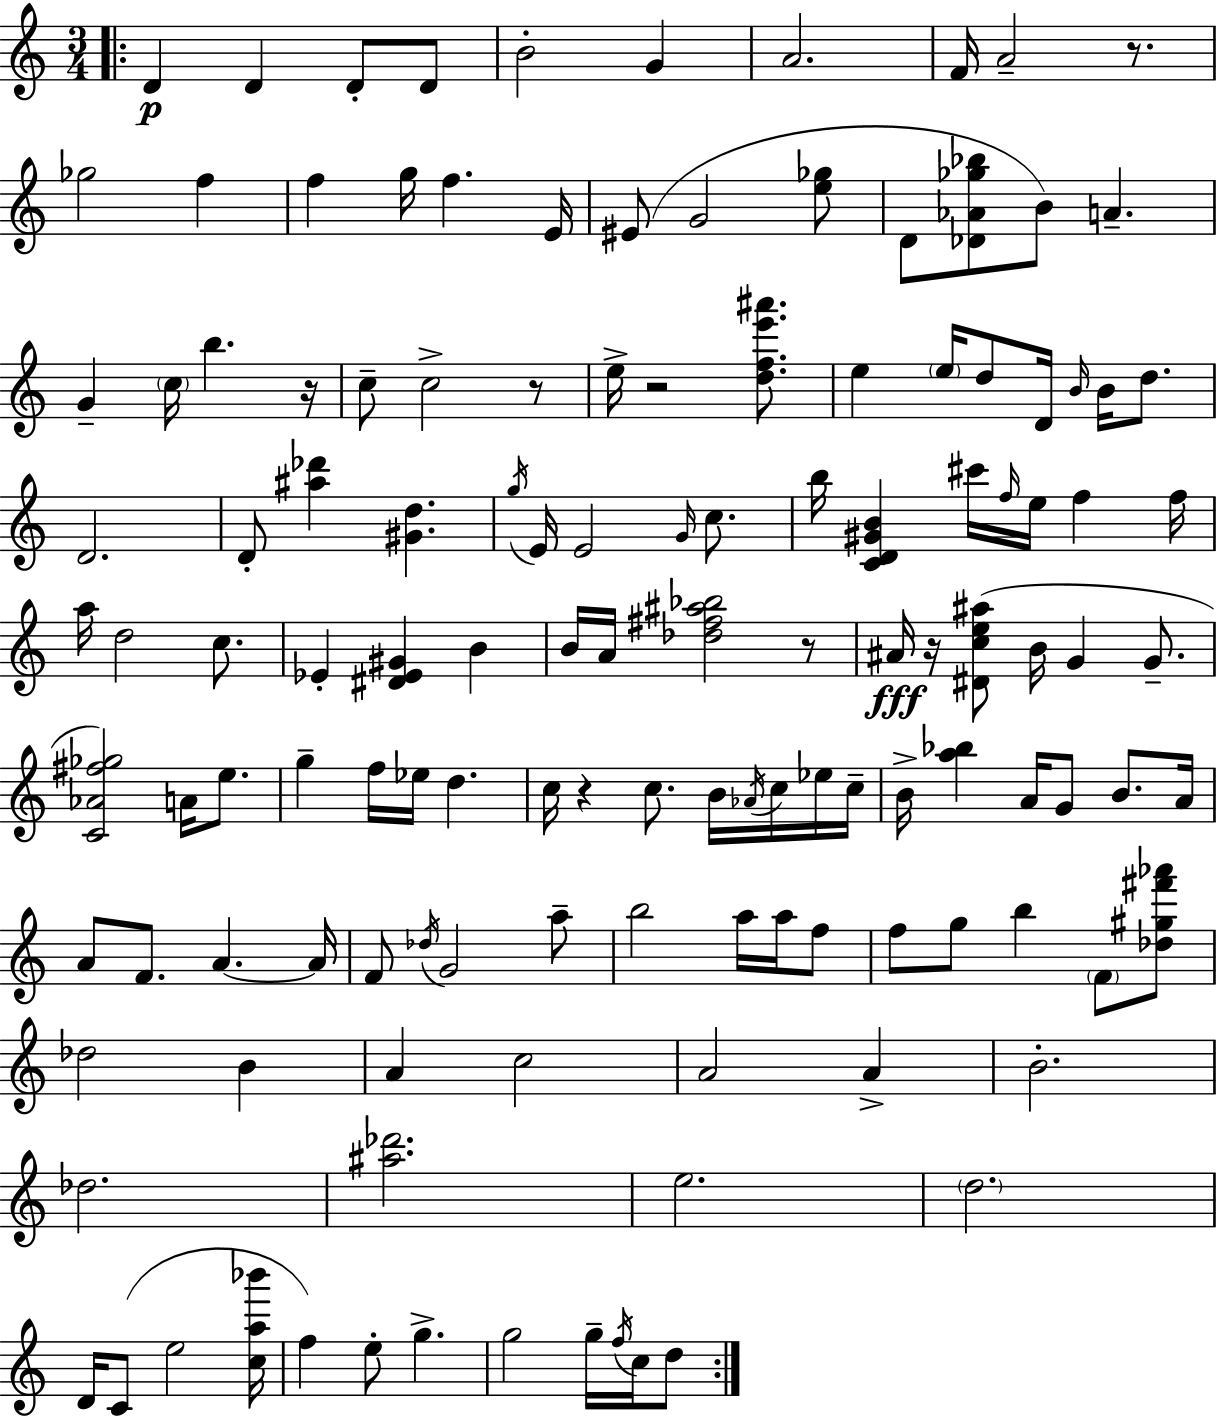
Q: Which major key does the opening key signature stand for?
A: C major